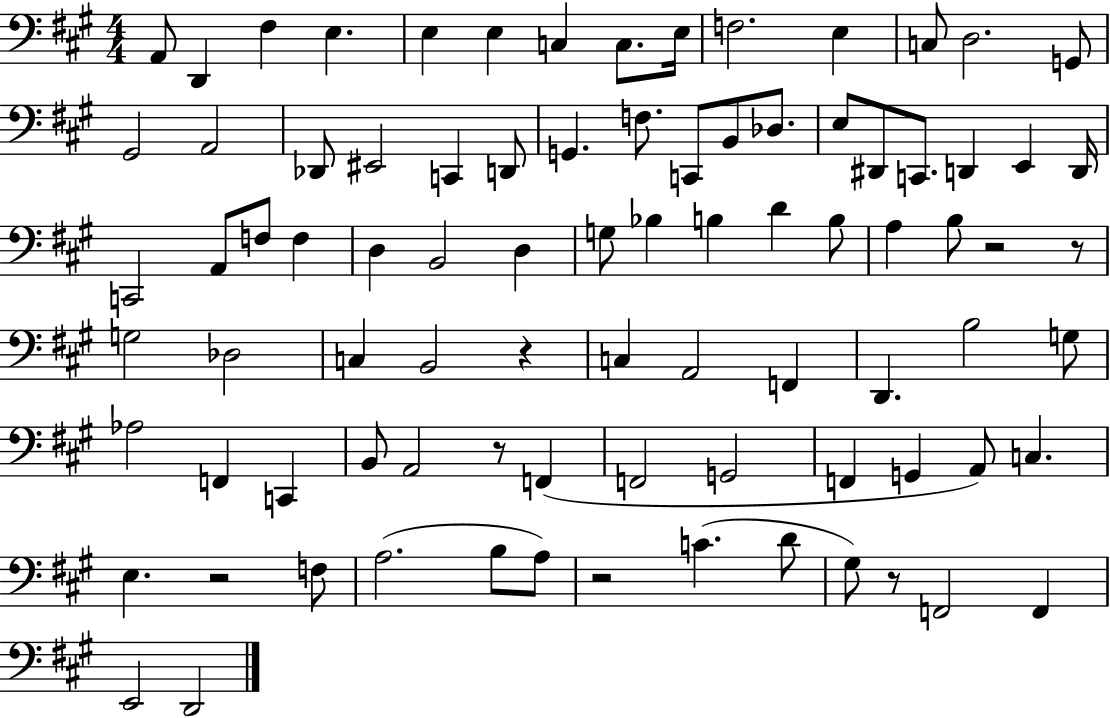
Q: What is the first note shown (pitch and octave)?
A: A2